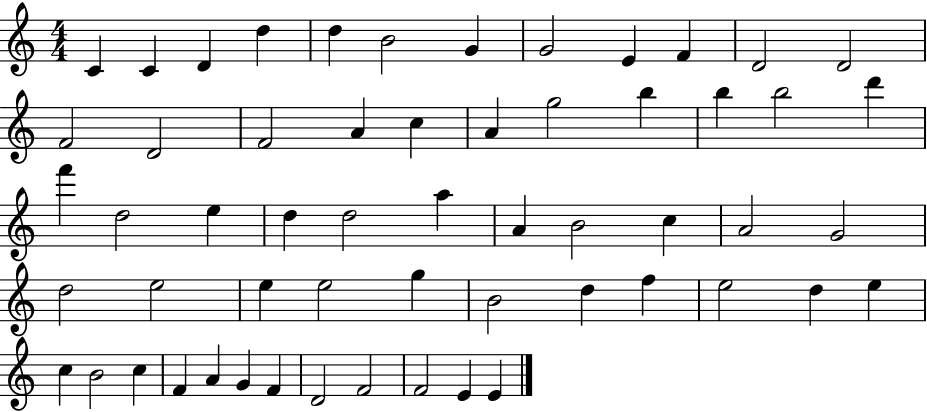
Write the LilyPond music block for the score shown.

{
  \clef treble
  \numericTimeSignature
  \time 4/4
  \key c \major
  c'4 c'4 d'4 d''4 | d''4 b'2 g'4 | g'2 e'4 f'4 | d'2 d'2 | \break f'2 d'2 | f'2 a'4 c''4 | a'4 g''2 b''4 | b''4 b''2 d'''4 | \break f'''4 d''2 e''4 | d''4 d''2 a''4 | a'4 b'2 c''4 | a'2 g'2 | \break d''2 e''2 | e''4 e''2 g''4 | b'2 d''4 f''4 | e''2 d''4 e''4 | \break c''4 b'2 c''4 | f'4 a'4 g'4 f'4 | d'2 f'2 | f'2 e'4 e'4 | \break \bar "|."
}